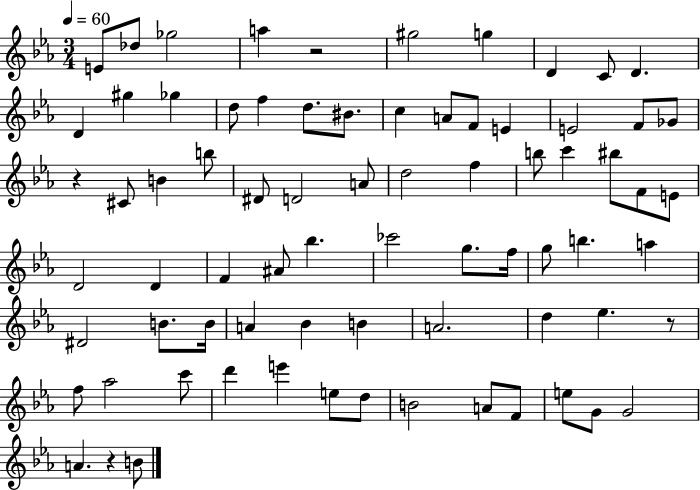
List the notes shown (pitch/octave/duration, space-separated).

E4/e Db5/e Gb5/h A5/q R/h G#5/h G5/q D4/q C4/e D4/q. D4/q G#5/q Gb5/q D5/e F5/q D5/e. B#4/e. C5/q A4/e F4/e E4/q E4/h F4/e Gb4/e R/q C#4/e B4/q B5/e D#4/e D4/h A4/e D5/h F5/q B5/e C6/q B#5/e F4/e E4/e D4/h D4/q F4/q A#4/e Bb5/q. Cb6/h G5/e. F5/s G5/e B5/q. A5/q D#4/h B4/e. B4/s A4/q Bb4/q B4/q A4/h. D5/q Eb5/q. R/e F5/e Ab5/h C6/e D6/q E6/q E5/e D5/e B4/h A4/e F4/e E5/e G4/e G4/h A4/q. R/q B4/e